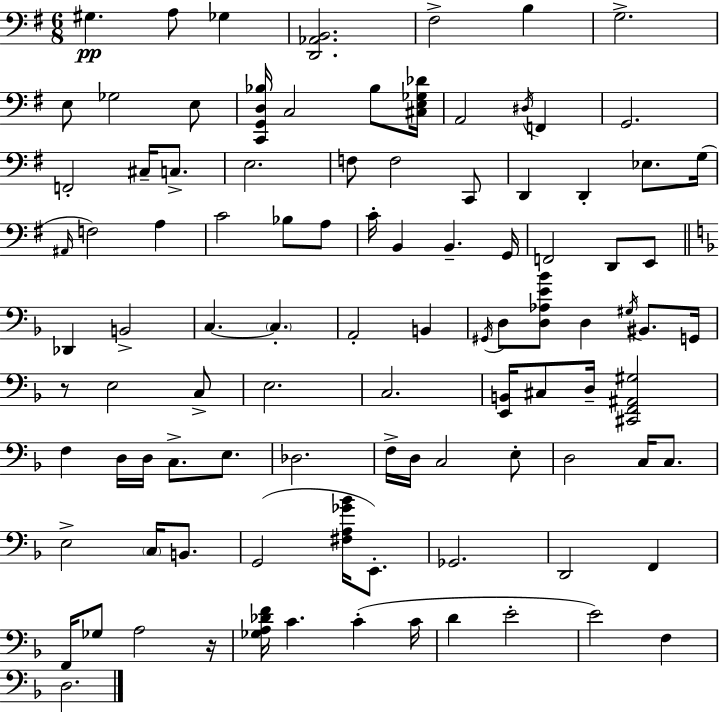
X:1
T:
M:6/8
L:1/8
K:Em clef=bass
!pp!^G,3 A, _G,2 | [D,,_A,,B,,]6 | !accent!F,4 B,2 | !accent!G,6 |
E, _G,4 E, | [C,,G,,D,_B,]/2 C,4 _B, [^C,E,_G,_D]/2 | A,,4 {/^D,/2} =F,,2 | G,,6 |
.=F,,4 !tenuto!^C,/2 !accent!=C,3/2 | E,6 | =F, =F,4 C,, | D,,2 .D,,2 _E,3/2 (G,/2 |
{^A,,/2} =F,4) =A,2 | C4 _B, A, | .C/2 B,,2 !tenuto!B,,3 G,,/2 | =F,,4 D,, E,, ||
K:Dm clef=bass
_D,,2 !accent!=B,,4 | C,3- .C,3 | .A,,4 =B,,2 | {/^G,,/2} D, [D,_A,EB] D,2 {/^G,/2} ^B,,3/2 =G,,/2 |
z E,4 !accent!C, | E,6 | C,6 | [E,,=B,,]/2 ^C, !tenuto!D,/2 [^C,,F,,^A,,^G,]4 |
F,2 D,/2 D,/2 !accent!C,3/2 E,3/2 | _D,6 | !accent!F,/2 D,/2 C,4 .E, | D,4 C,/2 C,3/2 |
!accent!E,4 C,/2 =B,,3/2 | (G,,4 [^F,A,_GB]/2 .E,,3/2) | _G,,6 | D,,4 F,,2 |
F,,/2 _G, A,4 z/2 | [_G,A,_DF]/2 C3 (.C2 C/2 | D2 .E4 | E4) F,2 |
D,6 |]